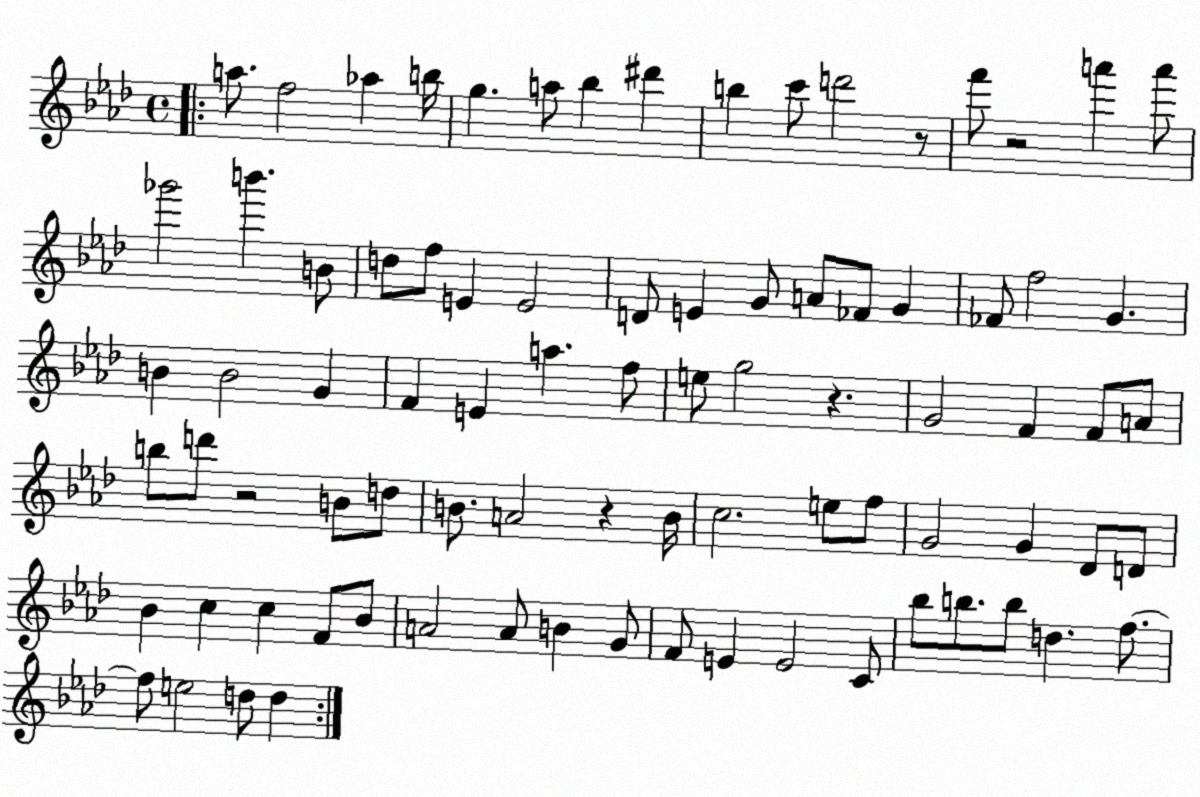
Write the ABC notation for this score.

X:1
T:
M:C
L:1/8
K:Ab
|: =a3/2 f4 _a2 =b/2 | g3 =a b2 ^d'2 | =b2 c' =d'4 z | f' z4 =a'2 =a' |
_g'4 =b'3 =B | =d f =E2 =E4 | =D =E2 G =A _F G2 | _F =f4 G3 |
=B2 =B4 G2 | F2 =E2 =a3 f | =e g4 z3 | G4 F2 F =A |
=b =d' z4 =B =d | =B3/2 =A4 z2 =B/2 | c6 =e f | G4 G2 D =D |
B2 c2 c2 F B | =A4 =A =B2 G | F =E2 =E4 C | b =b3/2 =b =d3 f3/2- |
f =e4 =d =d2 :|